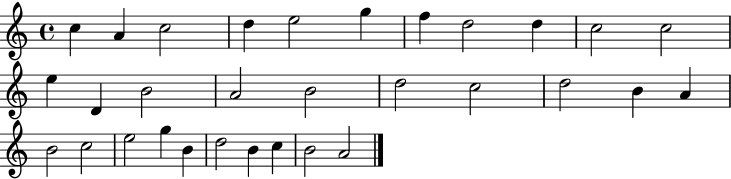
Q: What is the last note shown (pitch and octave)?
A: A4